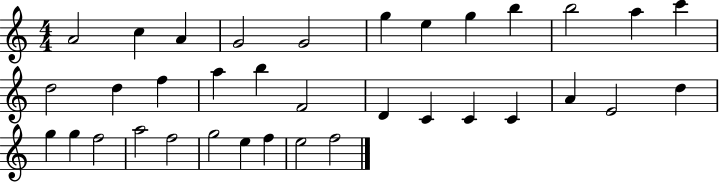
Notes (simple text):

A4/h C5/q A4/q G4/h G4/h G5/q E5/q G5/q B5/q B5/h A5/q C6/q D5/h D5/q F5/q A5/q B5/q F4/h D4/q C4/q C4/q C4/q A4/q E4/h D5/q G5/q G5/q F5/h A5/h F5/h G5/h E5/q F5/q E5/h F5/h